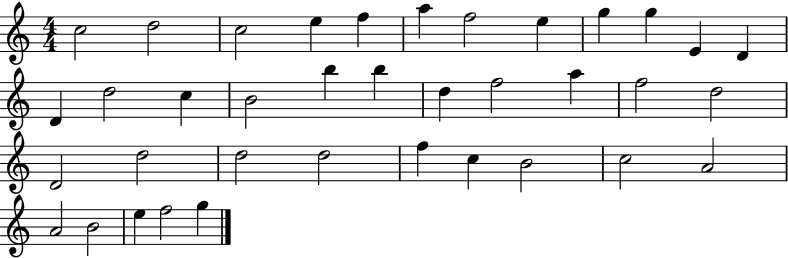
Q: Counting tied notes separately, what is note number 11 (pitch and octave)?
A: E4